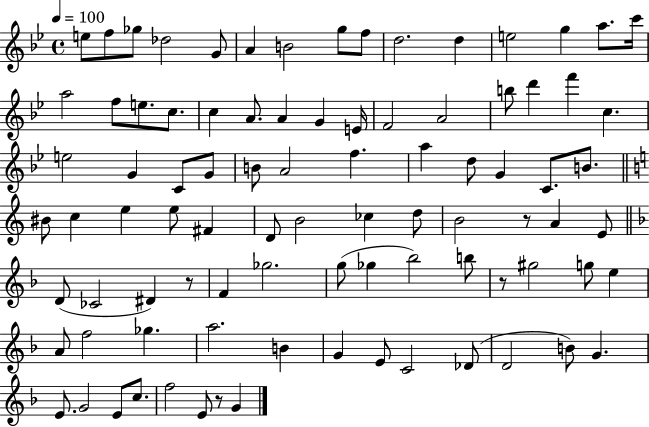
E5/e F5/e Gb5/e Db5/h G4/e A4/q B4/h G5/e F5/e D5/h. D5/q E5/h G5/q A5/e. C6/s A5/h F5/e E5/e. C5/e. C5/q A4/e. A4/q G4/q E4/s F4/h A4/h B5/e D6/q F6/q C5/q. E5/h G4/q C4/e G4/e B4/e A4/h F5/q. A5/q D5/e G4/q C4/e. B4/e. B#4/e C5/q E5/q E5/e F#4/q D4/e B4/h Cb5/q D5/e B4/h R/e A4/q E4/e D4/e Cb4/h D#4/q R/e F4/q Gb5/h. G5/e Gb5/q Bb5/h B5/e R/e G#5/h G5/e E5/q A4/e F5/h Gb5/q. A5/h. B4/q G4/q E4/e C4/h Db4/e D4/h B4/e G4/q. E4/e. G4/h E4/e C5/e. F5/h E4/e R/e G4/q